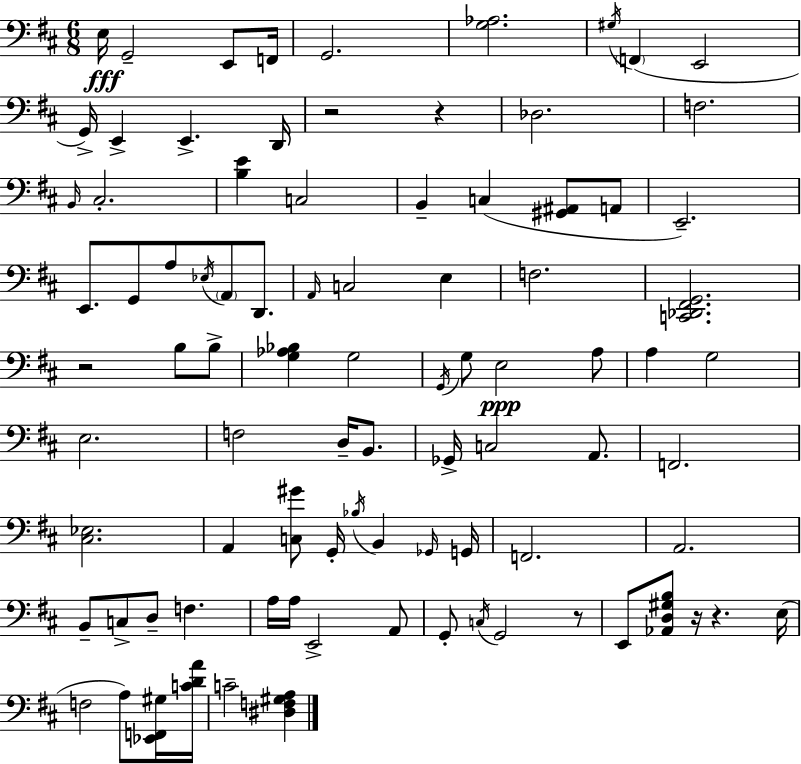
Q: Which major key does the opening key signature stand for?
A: D major